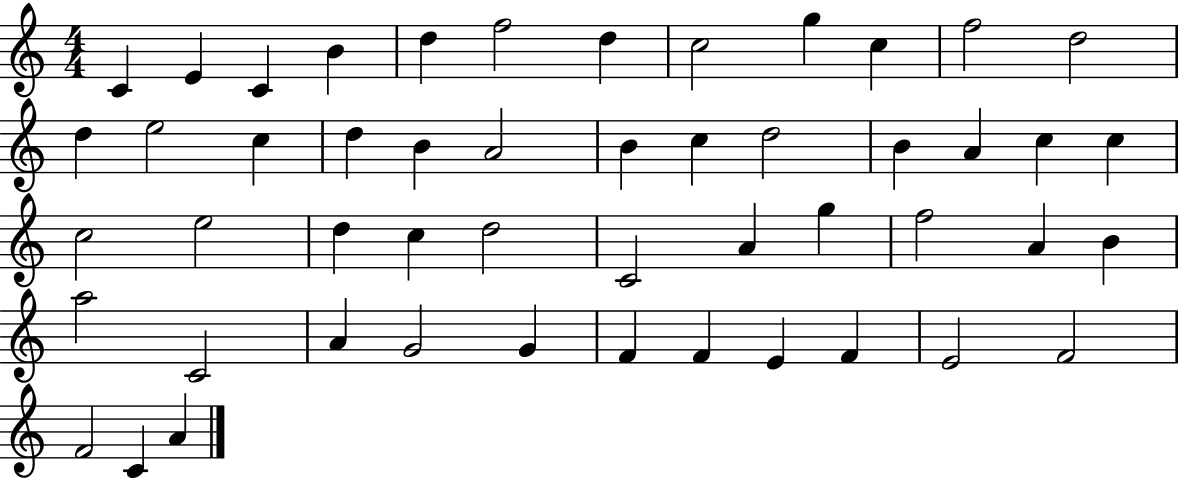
X:1
T:
M:4/4
L:1/8
K:C
C2 E2 C2 B2 | d2 f4 d2 | c4 g2 c2 | f4 d4 |
d2 e4 c2 | d2 B2 A4 | B2 c2 d4 | B2 A2 c2 c2 |
c4 e4 | d2 c2 d4 | C4 A2 g2 | f4 A2 B2 |
a4 C4 | A2 G4 G2 | F2 F2 E2 F2 | E4 F4 |
F4 C2 A2 |]